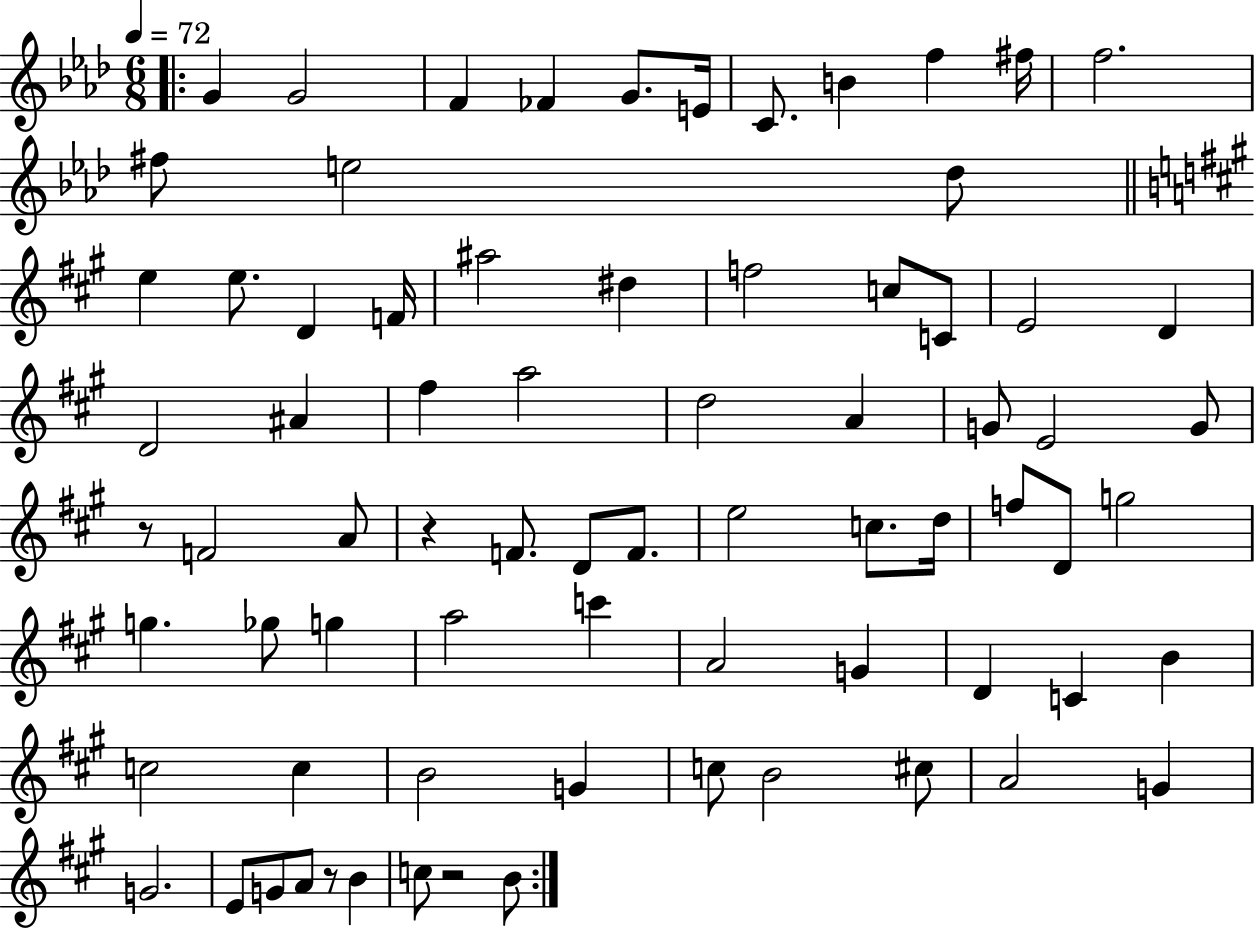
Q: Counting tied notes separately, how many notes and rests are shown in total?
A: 75